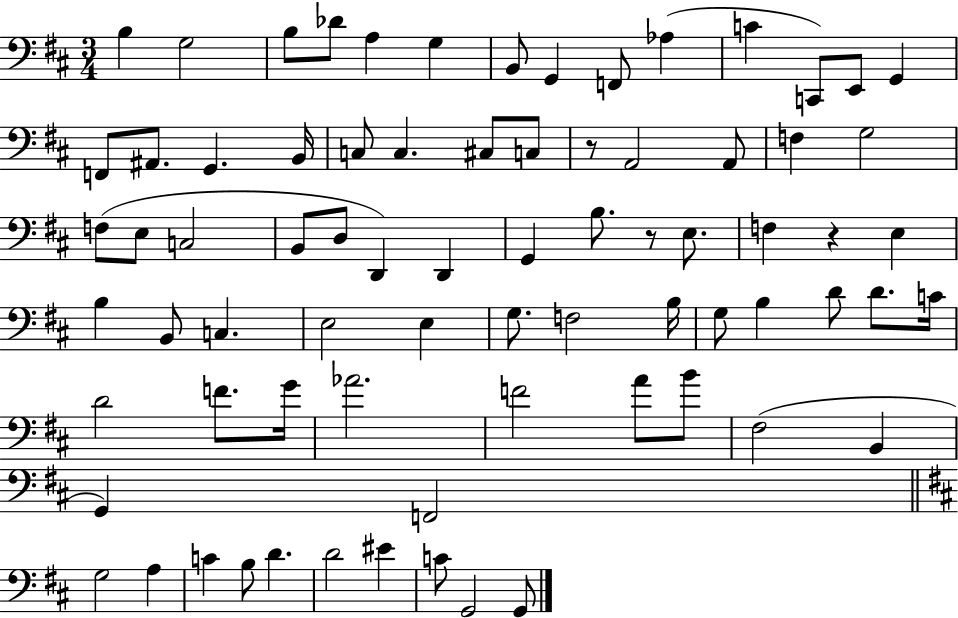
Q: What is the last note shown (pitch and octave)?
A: G2